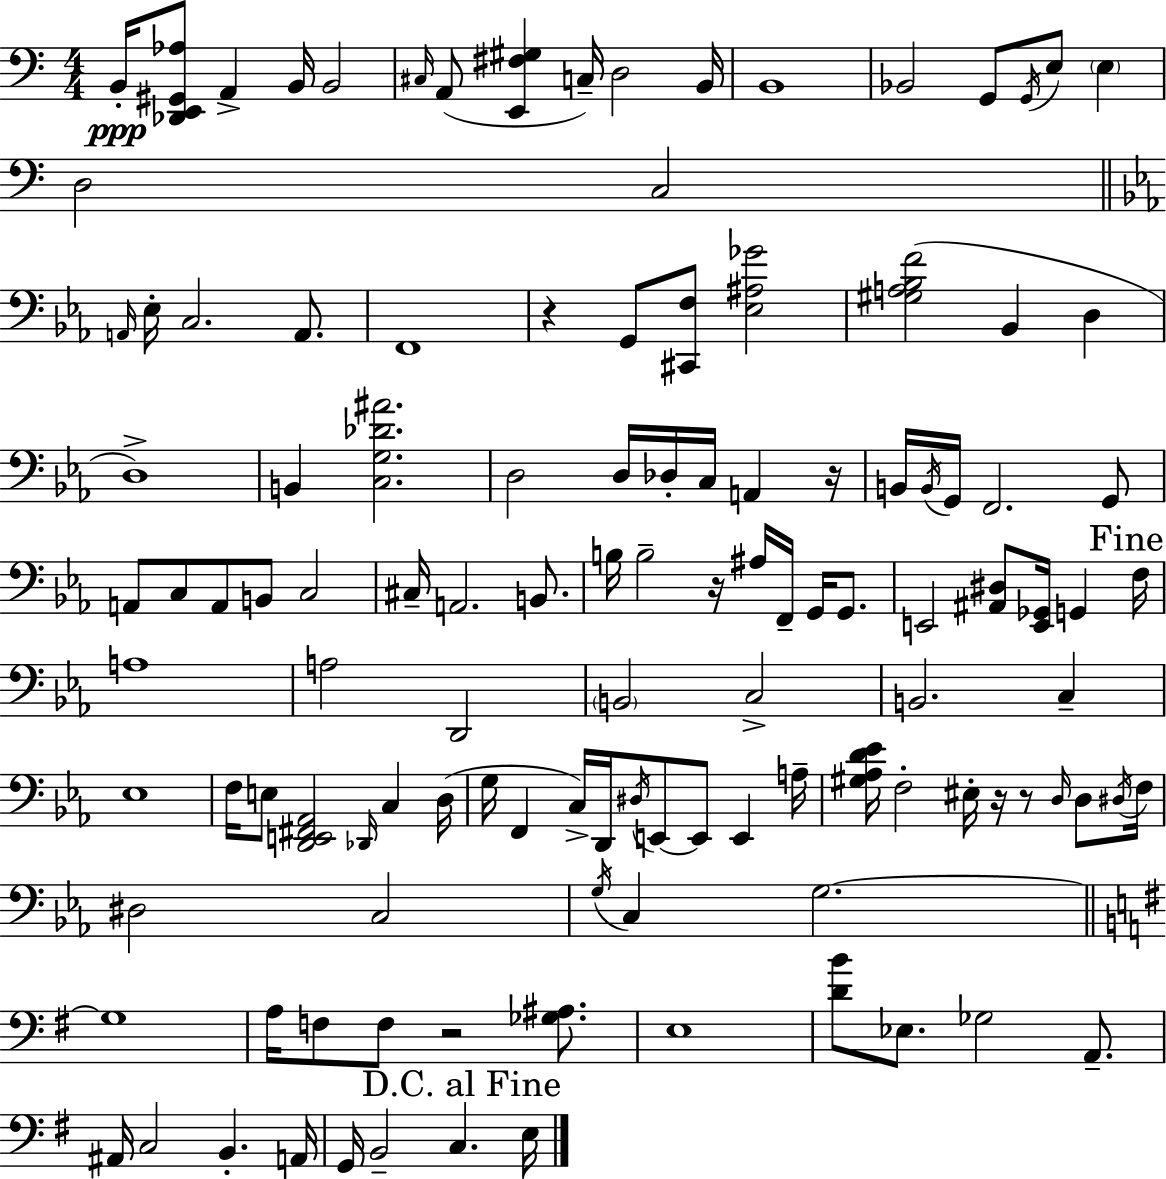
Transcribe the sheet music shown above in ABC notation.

X:1
T:
M:4/4
L:1/8
K:Am clef=bass
!ppp!.B,,/2 [_D,,E,,^G,,_A,] !accent!=A,,2 B,,/2 B,,4 | {^C,/2} (A,, [E,,^F,^G,]2 !tenuto!=C,/2) D,4 B,,/2 | B,,8 | _B,,4 G,, {/G,,/2} E, E,2 |
D,4 C,4 ||
K:Eb clef=bass
{=A,,/2} .E,/2 C,6 =A,,3/2 | F,,8 | z2 G,, [^C,,F,] [E,^A,_G]4 | ([^G,=A,B,F]4 B,,2 D,2 |
!accent!D,8) | =B,,2 [C,G,_D^A]6 | D,4 D,/2 ._D,/2 C,/2 =A,,2 z/2 | =B,,/2 {/=B,,/2} G,,/2 F,,6 G,, |
=A,, C, =A,, =B,, C,4 | !tenuto!^C,/2 =A,,6 =B,,3/2 | =B,/2 !tenuto!=B,4 z/2 ^A,/2 !tenuto!F,,/2 G,,/2 G,,3/2 | =E,,4 [^A,,^D,] [=E,,_G,,]/2 =G,,2 F,/2 "^Fine"|
=A,8 | =A,4 D,,4 | =B,,4 !accent!C,4 | =B,,6 !tenuto!C,2 |
E,8 | F,/2 =E, [D,,=E,,^F,,A,,]4 {_D,,/2} C,2 (=D,/2 | G,/2 F,,2 !accent!C,/2) D,,/2 {/^D,/2} =E,,- =E,, =E,,2 !tenuto!=A,/2 | [^G,A,DE]/2 .F,4 .^E,/2 z/2 z {D,/2} D, {/^D,/2} F,/2 |
^D,4 C,4 | {/G,/2} C,2 G,6- ||
K:G clef=bass
G,8 | A,/2 =F, =F, z4 [_G,^A,]3/2 | E,8 | [DB] _E,3/2 _G,4 !tenuto!A,,3/2 |
^A,,/2 C,4 .B,,3 =A,,/2 | G,,/2 !tenuto!B,,4 C,3 E,/2 "^D.C. al Fine"|]